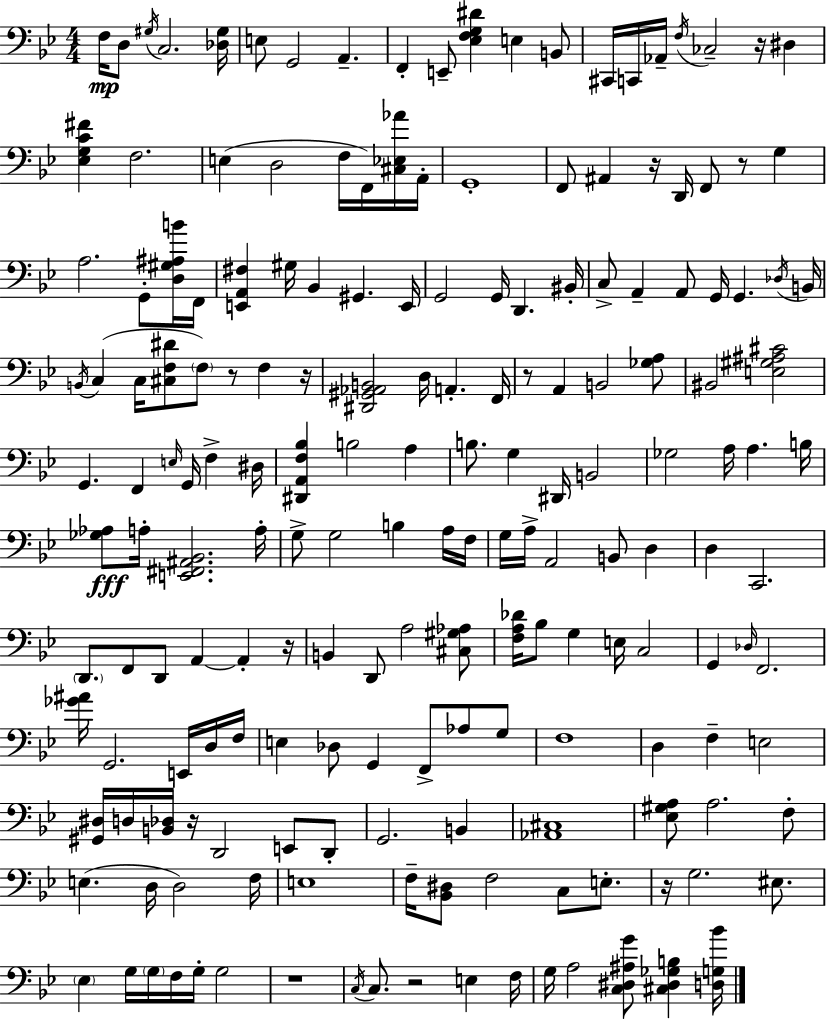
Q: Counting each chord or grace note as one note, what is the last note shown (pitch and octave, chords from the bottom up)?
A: [D3,G3,Bb4]